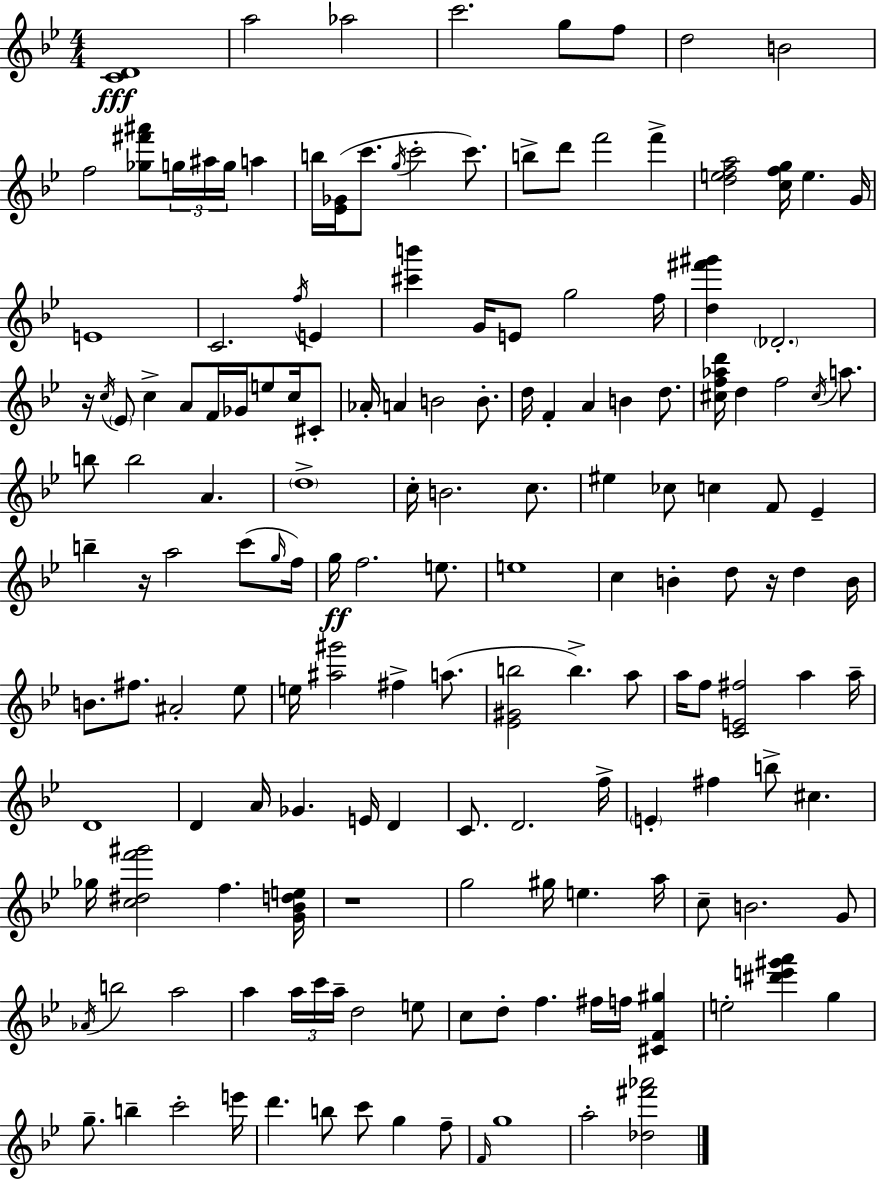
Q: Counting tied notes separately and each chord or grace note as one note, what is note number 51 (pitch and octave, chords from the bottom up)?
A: B4